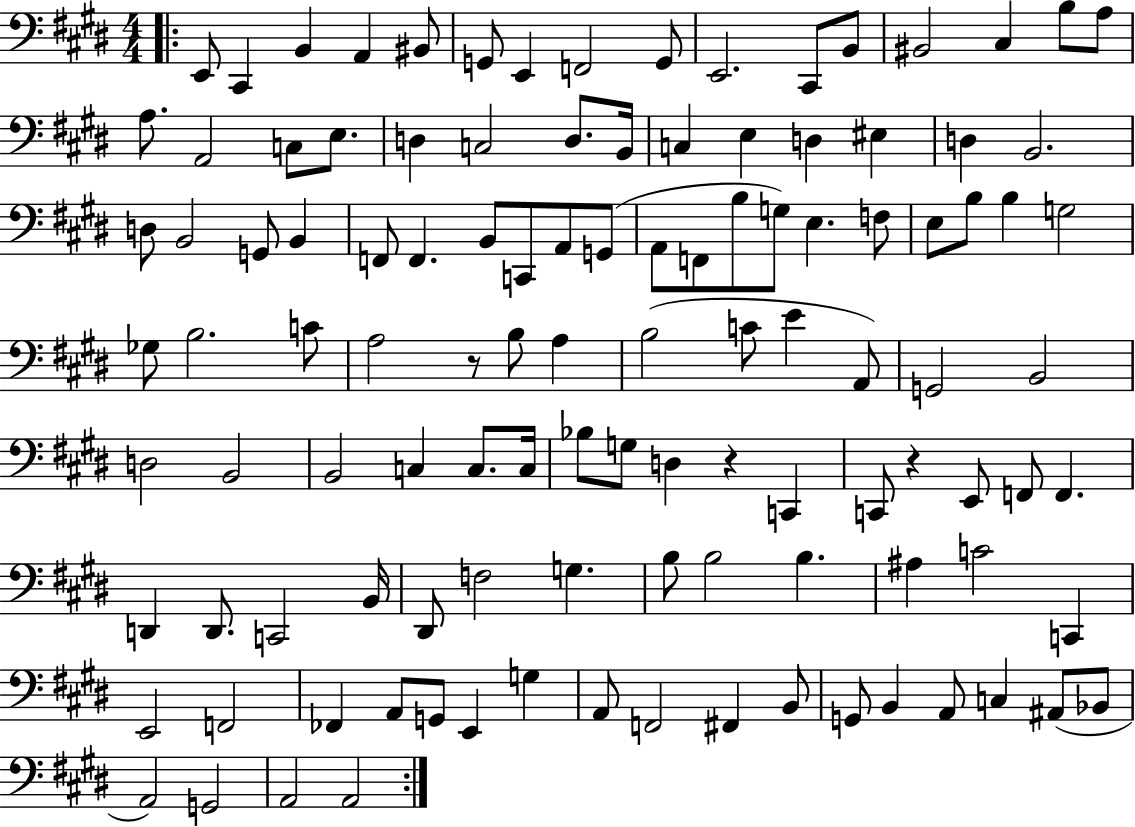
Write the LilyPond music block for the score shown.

{
  \clef bass
  \numericTimeSignature
  \time 4/4
  \key e \major
  \repeat volta 2 { \bar ".|:" e,8 cis,4 b,4 a,4 bis,8 | g,8 e,4 f,2 g,8 | e,2. cis,8 b,8 | bis,2 cis4 b8 a8 | \break a8. a,2 c8 e8. | d4 c2 d8. b,16 | c4 e4 d4 eis4 | d4 b,2. | \break d8 b,2 g,8 b,4 | f,8 f,4. b,8 c,8 a,8 g,8( | a,8 f,8 b8 g8) e4. f8 | e8 b8 b4 g2 | \break ges8 b2. c'8 | a2 r8 b8 a4 | b2( c'8 e'4 a,8) | g,2 b,2 | \break d2 b,2 | b,2 c4 c8. c16 | bes8 g8 d4 r4 c,4 | c,8 r4 e,8 f,8 f,4. | \break d,4 d,8. c,2 b,16 | dis,8 f2 g4. | b8 b2 b4. | ais4 c'2 c,4 | \break e,2 f,2 | fes,4 a,8 g,8 e,4 g4 | a,8 f,2 fis,4 b,8 | g,8 b,4 a,8 c4 ais,8( bes,8 | \break a,2) g,2 | a,2 a,2 | }
}